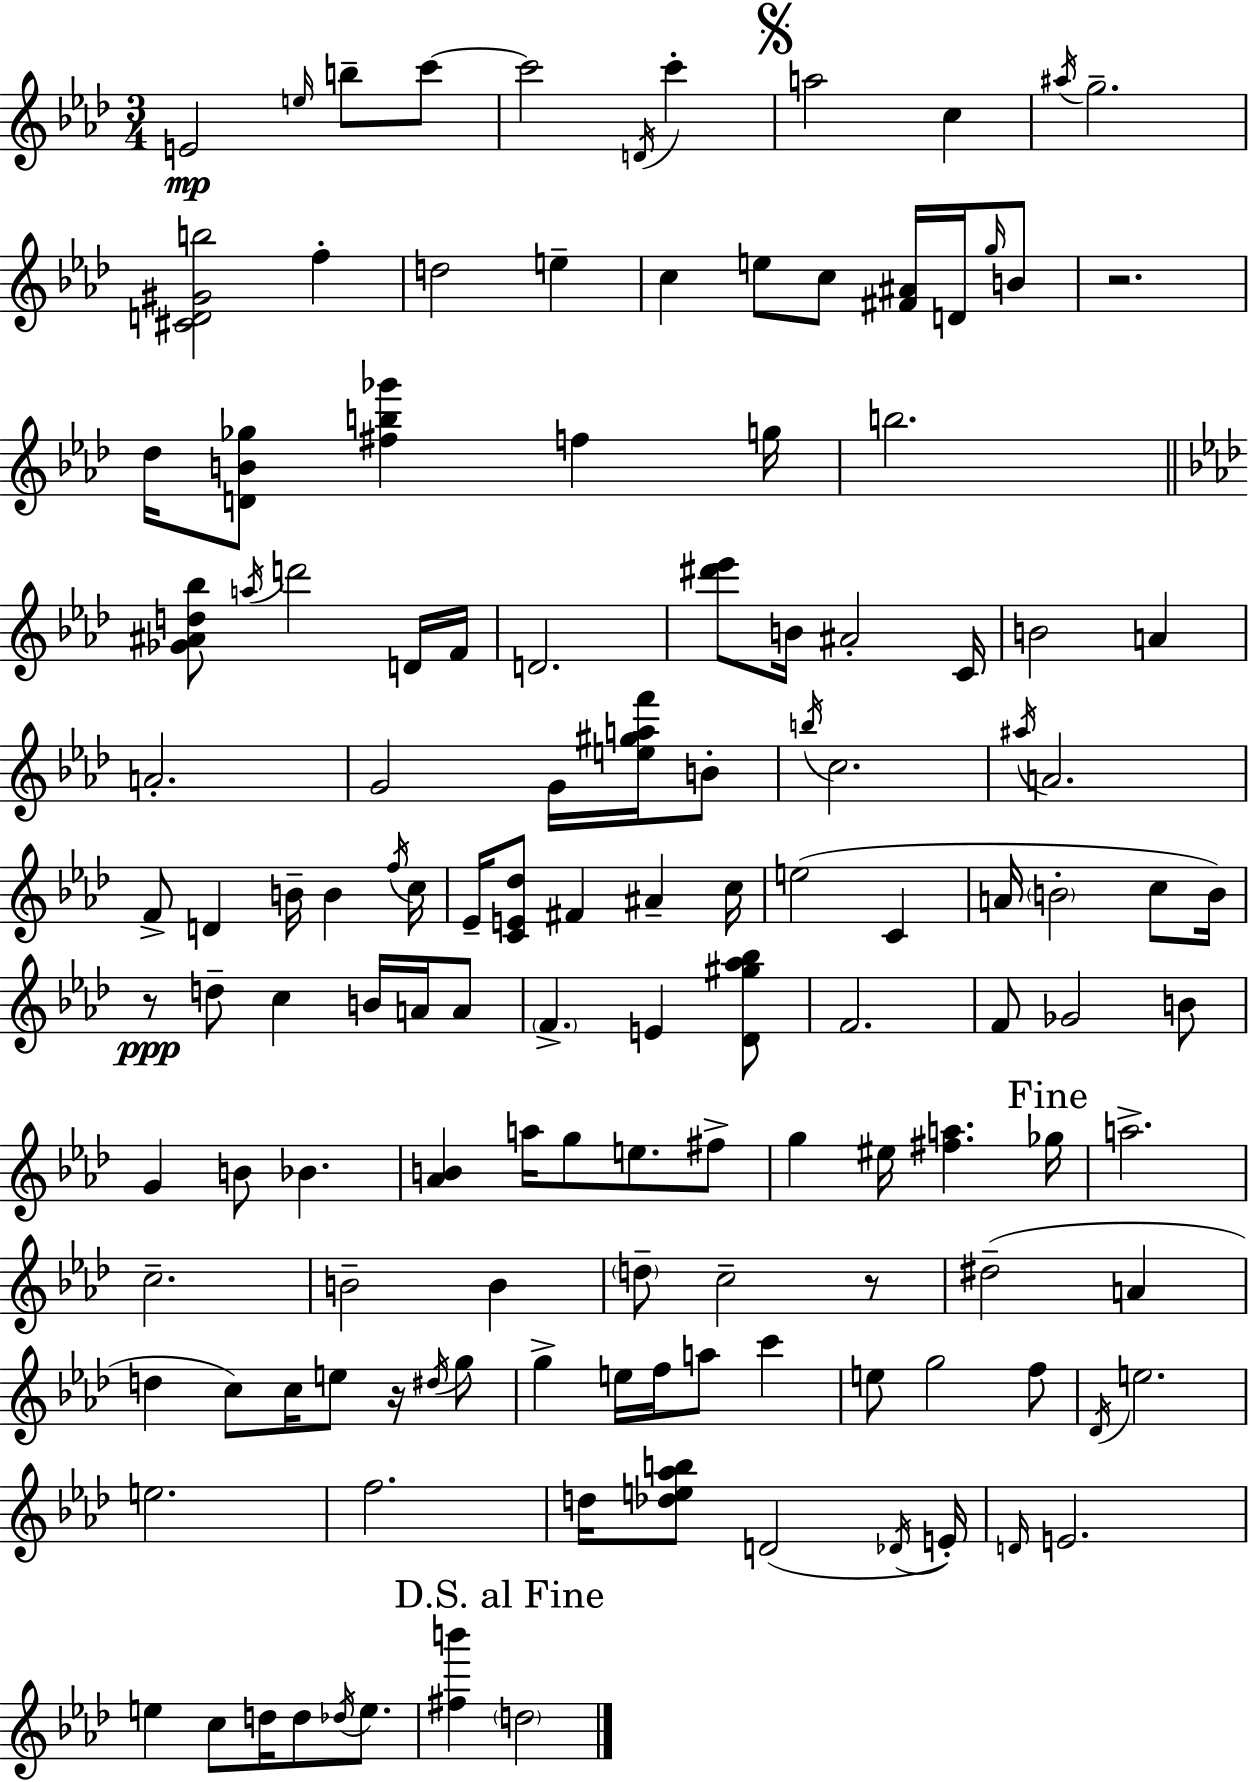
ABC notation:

X:1
T:
M:3/4
L:1/8
K:Fm
!mp!=E4 {=e/2} !tenuto!=b c'- | c'4 {/=D/2} .c'2 !segno!| =a4 c2 | {/^a/2} !tenuto!g6 |
[^C=D^G=b]4 .f2 | =d4 !tenuto!=e2 | c2 =e c [^F^A]/2 =D/2 {g/2} =B | z6 |
d/2 [=D=B_g] [^f=b_g']2 =f2 =g/2 | =b6 ||
K:Fm
[_G^A=db] {/=a/2} =d'4 =D/2 F/2 | =D6 | [^d'e'] =B/2 .^A4 C/2 | =B4 =A2 |
.=A6 | G4 G/2 [=e^g=af']/2 .=B | {/=b/2} c6 | {/^a/2} =A6 |
!accent!F =D2 !tenuto!=B/2 =B2 {/f/2} c/2 | !tenuto!E/2 [C=Ed] ^F2 !tenuto!^A2 c/2 | (=e4 C2 | =A/2 .=B4 c =B/2) |
!ppp!z !tenuto!=d c2 =B/2 =A/2 =A | !accent!F3 =E2 [D^gab] | F6 | F _G4 =B |
G2 =B _B3 | [A=B]2 =a/2 g =e3/2 !accent!^f | g2 ^e/2 [^f=a]3 _g/2 "^Fine"| !accent!=a6 |
!tenuto!c6 | !tenuto!=B4 =B2 | !tenuto!=d !tenuto!c4 z | (!tenuto!^d4 =A2 |
=d2 c) c/2 =e z/2 {/^d/2} g | !accent!g2 =e/2 f/2 =a c'2 | =e g4 f | {/D/2} =e6 |
=e6 | f6 | =d/2 [_d=ea=b] (=D4 {/_D/2} .=E/2) | {=D/2} =E6 |
=e2 c =d/2 =d {/_d/2} =e3/2 | [^f=b']2 =d4 "^D.S. al Fine"|]